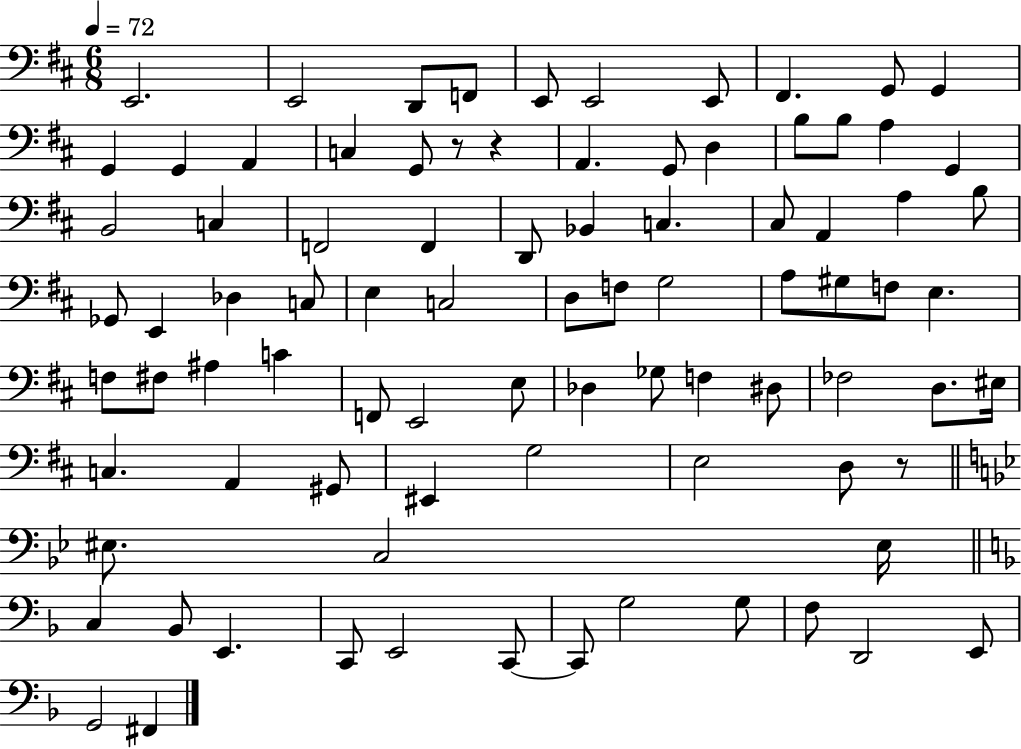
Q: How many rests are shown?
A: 3